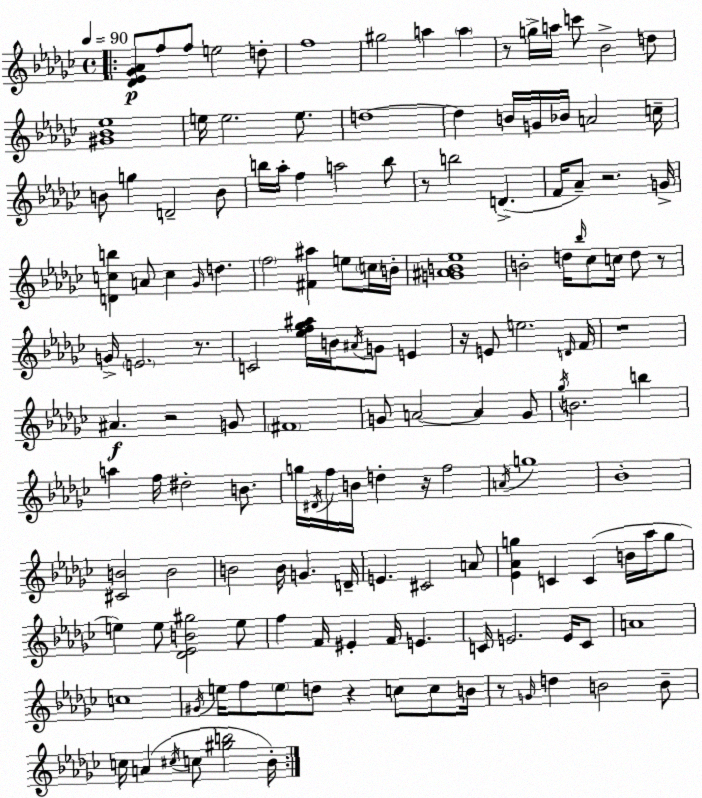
X:1
T:
M:C
L:1/8
Q:1/4=90
K:Ebm
|: !p![DEGA] f f =e4 .=d | f8 | ^g4 =a2 =a2 | z !accent!=g/2 =a/2 =c' !accent!B4 =d |
[^GBe]8 | =e/2 =e6 =e3/2 | =d8- | =d2 =B/2 =G/2 _B/2 =A4 !tenuto!=c/2 |
=B =g2 !tenuto!=D4 =B | =b/2 .a/2 f2 =a4 =b | z =b4 (!accent!=D3 | F/2 !tenuto!A) z6 !accent!=G/2 |
[=D=c=b]2 =A =c2 {G/2} =d3 | f4 [^F^a]2 =e =c/2 .=B/2 | [=G^A=Be]8 | .=B4 =d/2 {_b/2} c =c/2 =d z |
!accent!=G/2 =E6 z3/2 | =C4 [efg^a]/2 =B/2 {/^A/2} =G =E2 | z/2 =E =e6 {=D/2} F/2 | z8 |
!f!^A3 z4 =G | ^F8 | =G =A4- =A2 =G | {/g/2} =B6 =b2 |
=a2 f/2 .^d4 =B3/2 | =g/2 {/^D/2} f/2 =B/2 .=d2 z/2 f4 | {/=A/2} =g8 | .B8 |
[^C=B]4 =B4 | =B4 =B/2 =G3 !tenuto!=D/2 | =E3 ^C4 =A | [EA=g]2 =C2 (=C2 =B/2 a/2 =g |
=e2) =e [D_E=B^g]4 =e | f2 F/2 .^E2 F/2 =E3 | =C/2 =E6 =E/2 =C | =A8 |
=c8 | {/^G/2} =e/2 f =e =d z2 =c =c =B/2 | z {=G/2} =d2 =B4 !tenuto!=B | =c/2 (=A2 {/^c/2} =c [^g=b]4 ._B/2) :|